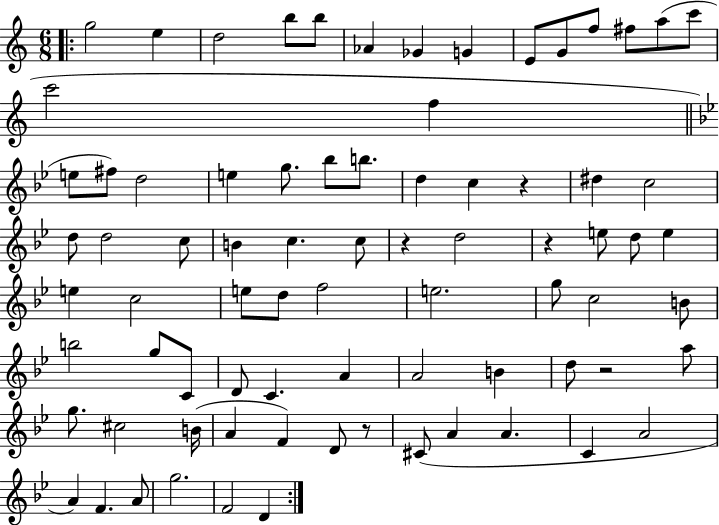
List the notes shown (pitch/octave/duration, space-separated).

G5/h E5/q D5/h B5/e B5/e Ab4/q Gb4/q G4/q E4/e G4/e F5/e F#5/e A5/e C6/e C6/h F5/q E5/e F#5/e D5/h E5/q G5/e. Bb5/e B5/e. D5/q C5/q R/q D#5/q C5/h D5/e D5/h C5/e B4/q C5/q. C5/e R/q D5/h R/q E5/e D5/e E5/q E5/q C5/h E5/e D5/e F5/h E5/h. G5/e C5/h B4/e B5/h G5/e C4/e D4/e C4/q. A4/q A4/h B4/q D5/e R/h A5/e G5/e. C#5/h B4/s A4/q F4/q D4/e R/e C#4/e A4/q A4/q. C4/q A4/h A4/q F4/q. A4/e G5/h. F4/h D4/q